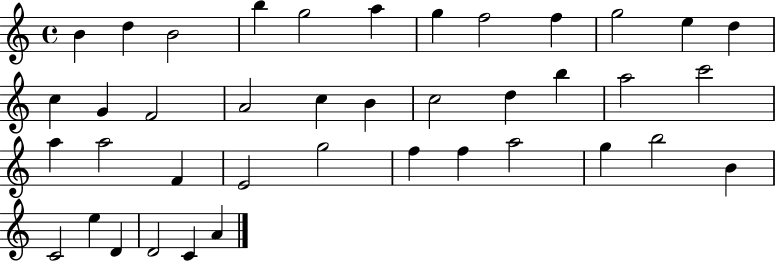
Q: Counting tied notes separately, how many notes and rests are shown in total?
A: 40